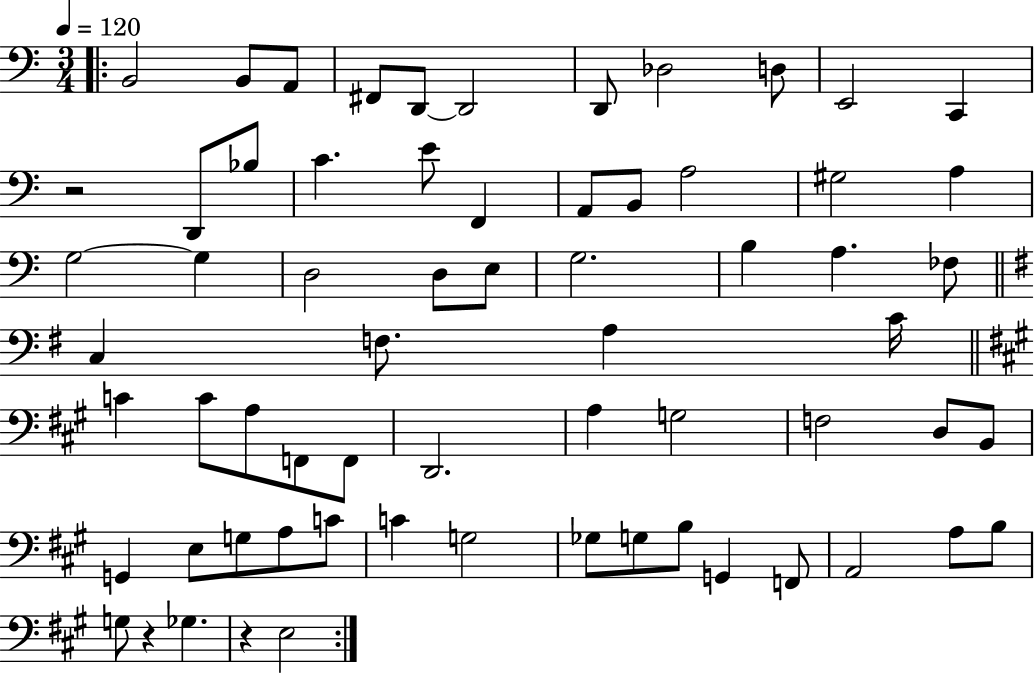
{
  \clef bass
  \numericTimeSignature
  \time 3/4
  \key c \major
  \tempo 4 = 120
  \repeat volta 2 { \bar ".|:" b,2 b,8 a,8 | fis,8 d,8~ d,2 | d,8 des2 d8 | e,2 c,4 | \break r2 d,8 bes8 | c'4. e'8 f,4 | a,8 b,8 a2 | gis2 a4 | \break g2~ g4 | d2 d8 e8 | g2. | b4 a4. fes8 | \break \bar "||" \break \key e \minor c4 f8. a4 c'16 | \bar "||" \break \key a \major c'4 c'8 a8 f,8 f,8 | d,2. | a4 g2 | f2 d8 b,8 | \break g,4 e8 g8 a8 c'8 | c'4 g2 | ges8 g8 b8 g,4 f,8 | a,2 a8 b8 | \break g8 r4 ges4. | r4 e2 | }
}